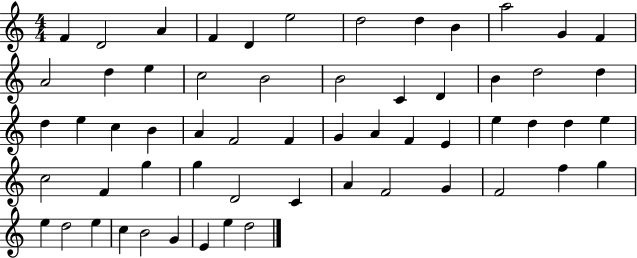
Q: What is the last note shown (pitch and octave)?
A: D5